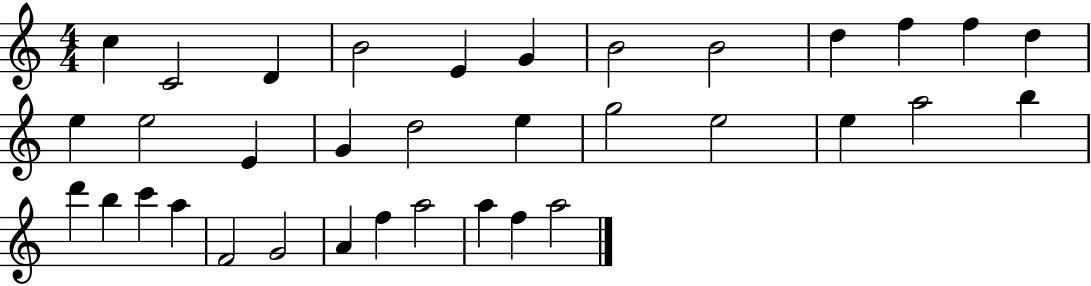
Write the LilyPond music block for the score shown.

{
  \clef treble
  \numericTimeSignature
  \time 4/4
  \key c \major
  c''4 c'2 d'4 | b'2 e'4 g'4 | b'2 b'2 | d''4 f''4 f''4 d''4 | \break e''4 e''2 e'4 | g'4 d''2 e''4 | g''2 e''2 | e''4 a''2 b''4 | \break d'''4 b''4 c'''4 a''4 | f'2 g'2 | a'4 f''4 a''2 | a''4 f''4 a''2 | \break \bar "|."
}